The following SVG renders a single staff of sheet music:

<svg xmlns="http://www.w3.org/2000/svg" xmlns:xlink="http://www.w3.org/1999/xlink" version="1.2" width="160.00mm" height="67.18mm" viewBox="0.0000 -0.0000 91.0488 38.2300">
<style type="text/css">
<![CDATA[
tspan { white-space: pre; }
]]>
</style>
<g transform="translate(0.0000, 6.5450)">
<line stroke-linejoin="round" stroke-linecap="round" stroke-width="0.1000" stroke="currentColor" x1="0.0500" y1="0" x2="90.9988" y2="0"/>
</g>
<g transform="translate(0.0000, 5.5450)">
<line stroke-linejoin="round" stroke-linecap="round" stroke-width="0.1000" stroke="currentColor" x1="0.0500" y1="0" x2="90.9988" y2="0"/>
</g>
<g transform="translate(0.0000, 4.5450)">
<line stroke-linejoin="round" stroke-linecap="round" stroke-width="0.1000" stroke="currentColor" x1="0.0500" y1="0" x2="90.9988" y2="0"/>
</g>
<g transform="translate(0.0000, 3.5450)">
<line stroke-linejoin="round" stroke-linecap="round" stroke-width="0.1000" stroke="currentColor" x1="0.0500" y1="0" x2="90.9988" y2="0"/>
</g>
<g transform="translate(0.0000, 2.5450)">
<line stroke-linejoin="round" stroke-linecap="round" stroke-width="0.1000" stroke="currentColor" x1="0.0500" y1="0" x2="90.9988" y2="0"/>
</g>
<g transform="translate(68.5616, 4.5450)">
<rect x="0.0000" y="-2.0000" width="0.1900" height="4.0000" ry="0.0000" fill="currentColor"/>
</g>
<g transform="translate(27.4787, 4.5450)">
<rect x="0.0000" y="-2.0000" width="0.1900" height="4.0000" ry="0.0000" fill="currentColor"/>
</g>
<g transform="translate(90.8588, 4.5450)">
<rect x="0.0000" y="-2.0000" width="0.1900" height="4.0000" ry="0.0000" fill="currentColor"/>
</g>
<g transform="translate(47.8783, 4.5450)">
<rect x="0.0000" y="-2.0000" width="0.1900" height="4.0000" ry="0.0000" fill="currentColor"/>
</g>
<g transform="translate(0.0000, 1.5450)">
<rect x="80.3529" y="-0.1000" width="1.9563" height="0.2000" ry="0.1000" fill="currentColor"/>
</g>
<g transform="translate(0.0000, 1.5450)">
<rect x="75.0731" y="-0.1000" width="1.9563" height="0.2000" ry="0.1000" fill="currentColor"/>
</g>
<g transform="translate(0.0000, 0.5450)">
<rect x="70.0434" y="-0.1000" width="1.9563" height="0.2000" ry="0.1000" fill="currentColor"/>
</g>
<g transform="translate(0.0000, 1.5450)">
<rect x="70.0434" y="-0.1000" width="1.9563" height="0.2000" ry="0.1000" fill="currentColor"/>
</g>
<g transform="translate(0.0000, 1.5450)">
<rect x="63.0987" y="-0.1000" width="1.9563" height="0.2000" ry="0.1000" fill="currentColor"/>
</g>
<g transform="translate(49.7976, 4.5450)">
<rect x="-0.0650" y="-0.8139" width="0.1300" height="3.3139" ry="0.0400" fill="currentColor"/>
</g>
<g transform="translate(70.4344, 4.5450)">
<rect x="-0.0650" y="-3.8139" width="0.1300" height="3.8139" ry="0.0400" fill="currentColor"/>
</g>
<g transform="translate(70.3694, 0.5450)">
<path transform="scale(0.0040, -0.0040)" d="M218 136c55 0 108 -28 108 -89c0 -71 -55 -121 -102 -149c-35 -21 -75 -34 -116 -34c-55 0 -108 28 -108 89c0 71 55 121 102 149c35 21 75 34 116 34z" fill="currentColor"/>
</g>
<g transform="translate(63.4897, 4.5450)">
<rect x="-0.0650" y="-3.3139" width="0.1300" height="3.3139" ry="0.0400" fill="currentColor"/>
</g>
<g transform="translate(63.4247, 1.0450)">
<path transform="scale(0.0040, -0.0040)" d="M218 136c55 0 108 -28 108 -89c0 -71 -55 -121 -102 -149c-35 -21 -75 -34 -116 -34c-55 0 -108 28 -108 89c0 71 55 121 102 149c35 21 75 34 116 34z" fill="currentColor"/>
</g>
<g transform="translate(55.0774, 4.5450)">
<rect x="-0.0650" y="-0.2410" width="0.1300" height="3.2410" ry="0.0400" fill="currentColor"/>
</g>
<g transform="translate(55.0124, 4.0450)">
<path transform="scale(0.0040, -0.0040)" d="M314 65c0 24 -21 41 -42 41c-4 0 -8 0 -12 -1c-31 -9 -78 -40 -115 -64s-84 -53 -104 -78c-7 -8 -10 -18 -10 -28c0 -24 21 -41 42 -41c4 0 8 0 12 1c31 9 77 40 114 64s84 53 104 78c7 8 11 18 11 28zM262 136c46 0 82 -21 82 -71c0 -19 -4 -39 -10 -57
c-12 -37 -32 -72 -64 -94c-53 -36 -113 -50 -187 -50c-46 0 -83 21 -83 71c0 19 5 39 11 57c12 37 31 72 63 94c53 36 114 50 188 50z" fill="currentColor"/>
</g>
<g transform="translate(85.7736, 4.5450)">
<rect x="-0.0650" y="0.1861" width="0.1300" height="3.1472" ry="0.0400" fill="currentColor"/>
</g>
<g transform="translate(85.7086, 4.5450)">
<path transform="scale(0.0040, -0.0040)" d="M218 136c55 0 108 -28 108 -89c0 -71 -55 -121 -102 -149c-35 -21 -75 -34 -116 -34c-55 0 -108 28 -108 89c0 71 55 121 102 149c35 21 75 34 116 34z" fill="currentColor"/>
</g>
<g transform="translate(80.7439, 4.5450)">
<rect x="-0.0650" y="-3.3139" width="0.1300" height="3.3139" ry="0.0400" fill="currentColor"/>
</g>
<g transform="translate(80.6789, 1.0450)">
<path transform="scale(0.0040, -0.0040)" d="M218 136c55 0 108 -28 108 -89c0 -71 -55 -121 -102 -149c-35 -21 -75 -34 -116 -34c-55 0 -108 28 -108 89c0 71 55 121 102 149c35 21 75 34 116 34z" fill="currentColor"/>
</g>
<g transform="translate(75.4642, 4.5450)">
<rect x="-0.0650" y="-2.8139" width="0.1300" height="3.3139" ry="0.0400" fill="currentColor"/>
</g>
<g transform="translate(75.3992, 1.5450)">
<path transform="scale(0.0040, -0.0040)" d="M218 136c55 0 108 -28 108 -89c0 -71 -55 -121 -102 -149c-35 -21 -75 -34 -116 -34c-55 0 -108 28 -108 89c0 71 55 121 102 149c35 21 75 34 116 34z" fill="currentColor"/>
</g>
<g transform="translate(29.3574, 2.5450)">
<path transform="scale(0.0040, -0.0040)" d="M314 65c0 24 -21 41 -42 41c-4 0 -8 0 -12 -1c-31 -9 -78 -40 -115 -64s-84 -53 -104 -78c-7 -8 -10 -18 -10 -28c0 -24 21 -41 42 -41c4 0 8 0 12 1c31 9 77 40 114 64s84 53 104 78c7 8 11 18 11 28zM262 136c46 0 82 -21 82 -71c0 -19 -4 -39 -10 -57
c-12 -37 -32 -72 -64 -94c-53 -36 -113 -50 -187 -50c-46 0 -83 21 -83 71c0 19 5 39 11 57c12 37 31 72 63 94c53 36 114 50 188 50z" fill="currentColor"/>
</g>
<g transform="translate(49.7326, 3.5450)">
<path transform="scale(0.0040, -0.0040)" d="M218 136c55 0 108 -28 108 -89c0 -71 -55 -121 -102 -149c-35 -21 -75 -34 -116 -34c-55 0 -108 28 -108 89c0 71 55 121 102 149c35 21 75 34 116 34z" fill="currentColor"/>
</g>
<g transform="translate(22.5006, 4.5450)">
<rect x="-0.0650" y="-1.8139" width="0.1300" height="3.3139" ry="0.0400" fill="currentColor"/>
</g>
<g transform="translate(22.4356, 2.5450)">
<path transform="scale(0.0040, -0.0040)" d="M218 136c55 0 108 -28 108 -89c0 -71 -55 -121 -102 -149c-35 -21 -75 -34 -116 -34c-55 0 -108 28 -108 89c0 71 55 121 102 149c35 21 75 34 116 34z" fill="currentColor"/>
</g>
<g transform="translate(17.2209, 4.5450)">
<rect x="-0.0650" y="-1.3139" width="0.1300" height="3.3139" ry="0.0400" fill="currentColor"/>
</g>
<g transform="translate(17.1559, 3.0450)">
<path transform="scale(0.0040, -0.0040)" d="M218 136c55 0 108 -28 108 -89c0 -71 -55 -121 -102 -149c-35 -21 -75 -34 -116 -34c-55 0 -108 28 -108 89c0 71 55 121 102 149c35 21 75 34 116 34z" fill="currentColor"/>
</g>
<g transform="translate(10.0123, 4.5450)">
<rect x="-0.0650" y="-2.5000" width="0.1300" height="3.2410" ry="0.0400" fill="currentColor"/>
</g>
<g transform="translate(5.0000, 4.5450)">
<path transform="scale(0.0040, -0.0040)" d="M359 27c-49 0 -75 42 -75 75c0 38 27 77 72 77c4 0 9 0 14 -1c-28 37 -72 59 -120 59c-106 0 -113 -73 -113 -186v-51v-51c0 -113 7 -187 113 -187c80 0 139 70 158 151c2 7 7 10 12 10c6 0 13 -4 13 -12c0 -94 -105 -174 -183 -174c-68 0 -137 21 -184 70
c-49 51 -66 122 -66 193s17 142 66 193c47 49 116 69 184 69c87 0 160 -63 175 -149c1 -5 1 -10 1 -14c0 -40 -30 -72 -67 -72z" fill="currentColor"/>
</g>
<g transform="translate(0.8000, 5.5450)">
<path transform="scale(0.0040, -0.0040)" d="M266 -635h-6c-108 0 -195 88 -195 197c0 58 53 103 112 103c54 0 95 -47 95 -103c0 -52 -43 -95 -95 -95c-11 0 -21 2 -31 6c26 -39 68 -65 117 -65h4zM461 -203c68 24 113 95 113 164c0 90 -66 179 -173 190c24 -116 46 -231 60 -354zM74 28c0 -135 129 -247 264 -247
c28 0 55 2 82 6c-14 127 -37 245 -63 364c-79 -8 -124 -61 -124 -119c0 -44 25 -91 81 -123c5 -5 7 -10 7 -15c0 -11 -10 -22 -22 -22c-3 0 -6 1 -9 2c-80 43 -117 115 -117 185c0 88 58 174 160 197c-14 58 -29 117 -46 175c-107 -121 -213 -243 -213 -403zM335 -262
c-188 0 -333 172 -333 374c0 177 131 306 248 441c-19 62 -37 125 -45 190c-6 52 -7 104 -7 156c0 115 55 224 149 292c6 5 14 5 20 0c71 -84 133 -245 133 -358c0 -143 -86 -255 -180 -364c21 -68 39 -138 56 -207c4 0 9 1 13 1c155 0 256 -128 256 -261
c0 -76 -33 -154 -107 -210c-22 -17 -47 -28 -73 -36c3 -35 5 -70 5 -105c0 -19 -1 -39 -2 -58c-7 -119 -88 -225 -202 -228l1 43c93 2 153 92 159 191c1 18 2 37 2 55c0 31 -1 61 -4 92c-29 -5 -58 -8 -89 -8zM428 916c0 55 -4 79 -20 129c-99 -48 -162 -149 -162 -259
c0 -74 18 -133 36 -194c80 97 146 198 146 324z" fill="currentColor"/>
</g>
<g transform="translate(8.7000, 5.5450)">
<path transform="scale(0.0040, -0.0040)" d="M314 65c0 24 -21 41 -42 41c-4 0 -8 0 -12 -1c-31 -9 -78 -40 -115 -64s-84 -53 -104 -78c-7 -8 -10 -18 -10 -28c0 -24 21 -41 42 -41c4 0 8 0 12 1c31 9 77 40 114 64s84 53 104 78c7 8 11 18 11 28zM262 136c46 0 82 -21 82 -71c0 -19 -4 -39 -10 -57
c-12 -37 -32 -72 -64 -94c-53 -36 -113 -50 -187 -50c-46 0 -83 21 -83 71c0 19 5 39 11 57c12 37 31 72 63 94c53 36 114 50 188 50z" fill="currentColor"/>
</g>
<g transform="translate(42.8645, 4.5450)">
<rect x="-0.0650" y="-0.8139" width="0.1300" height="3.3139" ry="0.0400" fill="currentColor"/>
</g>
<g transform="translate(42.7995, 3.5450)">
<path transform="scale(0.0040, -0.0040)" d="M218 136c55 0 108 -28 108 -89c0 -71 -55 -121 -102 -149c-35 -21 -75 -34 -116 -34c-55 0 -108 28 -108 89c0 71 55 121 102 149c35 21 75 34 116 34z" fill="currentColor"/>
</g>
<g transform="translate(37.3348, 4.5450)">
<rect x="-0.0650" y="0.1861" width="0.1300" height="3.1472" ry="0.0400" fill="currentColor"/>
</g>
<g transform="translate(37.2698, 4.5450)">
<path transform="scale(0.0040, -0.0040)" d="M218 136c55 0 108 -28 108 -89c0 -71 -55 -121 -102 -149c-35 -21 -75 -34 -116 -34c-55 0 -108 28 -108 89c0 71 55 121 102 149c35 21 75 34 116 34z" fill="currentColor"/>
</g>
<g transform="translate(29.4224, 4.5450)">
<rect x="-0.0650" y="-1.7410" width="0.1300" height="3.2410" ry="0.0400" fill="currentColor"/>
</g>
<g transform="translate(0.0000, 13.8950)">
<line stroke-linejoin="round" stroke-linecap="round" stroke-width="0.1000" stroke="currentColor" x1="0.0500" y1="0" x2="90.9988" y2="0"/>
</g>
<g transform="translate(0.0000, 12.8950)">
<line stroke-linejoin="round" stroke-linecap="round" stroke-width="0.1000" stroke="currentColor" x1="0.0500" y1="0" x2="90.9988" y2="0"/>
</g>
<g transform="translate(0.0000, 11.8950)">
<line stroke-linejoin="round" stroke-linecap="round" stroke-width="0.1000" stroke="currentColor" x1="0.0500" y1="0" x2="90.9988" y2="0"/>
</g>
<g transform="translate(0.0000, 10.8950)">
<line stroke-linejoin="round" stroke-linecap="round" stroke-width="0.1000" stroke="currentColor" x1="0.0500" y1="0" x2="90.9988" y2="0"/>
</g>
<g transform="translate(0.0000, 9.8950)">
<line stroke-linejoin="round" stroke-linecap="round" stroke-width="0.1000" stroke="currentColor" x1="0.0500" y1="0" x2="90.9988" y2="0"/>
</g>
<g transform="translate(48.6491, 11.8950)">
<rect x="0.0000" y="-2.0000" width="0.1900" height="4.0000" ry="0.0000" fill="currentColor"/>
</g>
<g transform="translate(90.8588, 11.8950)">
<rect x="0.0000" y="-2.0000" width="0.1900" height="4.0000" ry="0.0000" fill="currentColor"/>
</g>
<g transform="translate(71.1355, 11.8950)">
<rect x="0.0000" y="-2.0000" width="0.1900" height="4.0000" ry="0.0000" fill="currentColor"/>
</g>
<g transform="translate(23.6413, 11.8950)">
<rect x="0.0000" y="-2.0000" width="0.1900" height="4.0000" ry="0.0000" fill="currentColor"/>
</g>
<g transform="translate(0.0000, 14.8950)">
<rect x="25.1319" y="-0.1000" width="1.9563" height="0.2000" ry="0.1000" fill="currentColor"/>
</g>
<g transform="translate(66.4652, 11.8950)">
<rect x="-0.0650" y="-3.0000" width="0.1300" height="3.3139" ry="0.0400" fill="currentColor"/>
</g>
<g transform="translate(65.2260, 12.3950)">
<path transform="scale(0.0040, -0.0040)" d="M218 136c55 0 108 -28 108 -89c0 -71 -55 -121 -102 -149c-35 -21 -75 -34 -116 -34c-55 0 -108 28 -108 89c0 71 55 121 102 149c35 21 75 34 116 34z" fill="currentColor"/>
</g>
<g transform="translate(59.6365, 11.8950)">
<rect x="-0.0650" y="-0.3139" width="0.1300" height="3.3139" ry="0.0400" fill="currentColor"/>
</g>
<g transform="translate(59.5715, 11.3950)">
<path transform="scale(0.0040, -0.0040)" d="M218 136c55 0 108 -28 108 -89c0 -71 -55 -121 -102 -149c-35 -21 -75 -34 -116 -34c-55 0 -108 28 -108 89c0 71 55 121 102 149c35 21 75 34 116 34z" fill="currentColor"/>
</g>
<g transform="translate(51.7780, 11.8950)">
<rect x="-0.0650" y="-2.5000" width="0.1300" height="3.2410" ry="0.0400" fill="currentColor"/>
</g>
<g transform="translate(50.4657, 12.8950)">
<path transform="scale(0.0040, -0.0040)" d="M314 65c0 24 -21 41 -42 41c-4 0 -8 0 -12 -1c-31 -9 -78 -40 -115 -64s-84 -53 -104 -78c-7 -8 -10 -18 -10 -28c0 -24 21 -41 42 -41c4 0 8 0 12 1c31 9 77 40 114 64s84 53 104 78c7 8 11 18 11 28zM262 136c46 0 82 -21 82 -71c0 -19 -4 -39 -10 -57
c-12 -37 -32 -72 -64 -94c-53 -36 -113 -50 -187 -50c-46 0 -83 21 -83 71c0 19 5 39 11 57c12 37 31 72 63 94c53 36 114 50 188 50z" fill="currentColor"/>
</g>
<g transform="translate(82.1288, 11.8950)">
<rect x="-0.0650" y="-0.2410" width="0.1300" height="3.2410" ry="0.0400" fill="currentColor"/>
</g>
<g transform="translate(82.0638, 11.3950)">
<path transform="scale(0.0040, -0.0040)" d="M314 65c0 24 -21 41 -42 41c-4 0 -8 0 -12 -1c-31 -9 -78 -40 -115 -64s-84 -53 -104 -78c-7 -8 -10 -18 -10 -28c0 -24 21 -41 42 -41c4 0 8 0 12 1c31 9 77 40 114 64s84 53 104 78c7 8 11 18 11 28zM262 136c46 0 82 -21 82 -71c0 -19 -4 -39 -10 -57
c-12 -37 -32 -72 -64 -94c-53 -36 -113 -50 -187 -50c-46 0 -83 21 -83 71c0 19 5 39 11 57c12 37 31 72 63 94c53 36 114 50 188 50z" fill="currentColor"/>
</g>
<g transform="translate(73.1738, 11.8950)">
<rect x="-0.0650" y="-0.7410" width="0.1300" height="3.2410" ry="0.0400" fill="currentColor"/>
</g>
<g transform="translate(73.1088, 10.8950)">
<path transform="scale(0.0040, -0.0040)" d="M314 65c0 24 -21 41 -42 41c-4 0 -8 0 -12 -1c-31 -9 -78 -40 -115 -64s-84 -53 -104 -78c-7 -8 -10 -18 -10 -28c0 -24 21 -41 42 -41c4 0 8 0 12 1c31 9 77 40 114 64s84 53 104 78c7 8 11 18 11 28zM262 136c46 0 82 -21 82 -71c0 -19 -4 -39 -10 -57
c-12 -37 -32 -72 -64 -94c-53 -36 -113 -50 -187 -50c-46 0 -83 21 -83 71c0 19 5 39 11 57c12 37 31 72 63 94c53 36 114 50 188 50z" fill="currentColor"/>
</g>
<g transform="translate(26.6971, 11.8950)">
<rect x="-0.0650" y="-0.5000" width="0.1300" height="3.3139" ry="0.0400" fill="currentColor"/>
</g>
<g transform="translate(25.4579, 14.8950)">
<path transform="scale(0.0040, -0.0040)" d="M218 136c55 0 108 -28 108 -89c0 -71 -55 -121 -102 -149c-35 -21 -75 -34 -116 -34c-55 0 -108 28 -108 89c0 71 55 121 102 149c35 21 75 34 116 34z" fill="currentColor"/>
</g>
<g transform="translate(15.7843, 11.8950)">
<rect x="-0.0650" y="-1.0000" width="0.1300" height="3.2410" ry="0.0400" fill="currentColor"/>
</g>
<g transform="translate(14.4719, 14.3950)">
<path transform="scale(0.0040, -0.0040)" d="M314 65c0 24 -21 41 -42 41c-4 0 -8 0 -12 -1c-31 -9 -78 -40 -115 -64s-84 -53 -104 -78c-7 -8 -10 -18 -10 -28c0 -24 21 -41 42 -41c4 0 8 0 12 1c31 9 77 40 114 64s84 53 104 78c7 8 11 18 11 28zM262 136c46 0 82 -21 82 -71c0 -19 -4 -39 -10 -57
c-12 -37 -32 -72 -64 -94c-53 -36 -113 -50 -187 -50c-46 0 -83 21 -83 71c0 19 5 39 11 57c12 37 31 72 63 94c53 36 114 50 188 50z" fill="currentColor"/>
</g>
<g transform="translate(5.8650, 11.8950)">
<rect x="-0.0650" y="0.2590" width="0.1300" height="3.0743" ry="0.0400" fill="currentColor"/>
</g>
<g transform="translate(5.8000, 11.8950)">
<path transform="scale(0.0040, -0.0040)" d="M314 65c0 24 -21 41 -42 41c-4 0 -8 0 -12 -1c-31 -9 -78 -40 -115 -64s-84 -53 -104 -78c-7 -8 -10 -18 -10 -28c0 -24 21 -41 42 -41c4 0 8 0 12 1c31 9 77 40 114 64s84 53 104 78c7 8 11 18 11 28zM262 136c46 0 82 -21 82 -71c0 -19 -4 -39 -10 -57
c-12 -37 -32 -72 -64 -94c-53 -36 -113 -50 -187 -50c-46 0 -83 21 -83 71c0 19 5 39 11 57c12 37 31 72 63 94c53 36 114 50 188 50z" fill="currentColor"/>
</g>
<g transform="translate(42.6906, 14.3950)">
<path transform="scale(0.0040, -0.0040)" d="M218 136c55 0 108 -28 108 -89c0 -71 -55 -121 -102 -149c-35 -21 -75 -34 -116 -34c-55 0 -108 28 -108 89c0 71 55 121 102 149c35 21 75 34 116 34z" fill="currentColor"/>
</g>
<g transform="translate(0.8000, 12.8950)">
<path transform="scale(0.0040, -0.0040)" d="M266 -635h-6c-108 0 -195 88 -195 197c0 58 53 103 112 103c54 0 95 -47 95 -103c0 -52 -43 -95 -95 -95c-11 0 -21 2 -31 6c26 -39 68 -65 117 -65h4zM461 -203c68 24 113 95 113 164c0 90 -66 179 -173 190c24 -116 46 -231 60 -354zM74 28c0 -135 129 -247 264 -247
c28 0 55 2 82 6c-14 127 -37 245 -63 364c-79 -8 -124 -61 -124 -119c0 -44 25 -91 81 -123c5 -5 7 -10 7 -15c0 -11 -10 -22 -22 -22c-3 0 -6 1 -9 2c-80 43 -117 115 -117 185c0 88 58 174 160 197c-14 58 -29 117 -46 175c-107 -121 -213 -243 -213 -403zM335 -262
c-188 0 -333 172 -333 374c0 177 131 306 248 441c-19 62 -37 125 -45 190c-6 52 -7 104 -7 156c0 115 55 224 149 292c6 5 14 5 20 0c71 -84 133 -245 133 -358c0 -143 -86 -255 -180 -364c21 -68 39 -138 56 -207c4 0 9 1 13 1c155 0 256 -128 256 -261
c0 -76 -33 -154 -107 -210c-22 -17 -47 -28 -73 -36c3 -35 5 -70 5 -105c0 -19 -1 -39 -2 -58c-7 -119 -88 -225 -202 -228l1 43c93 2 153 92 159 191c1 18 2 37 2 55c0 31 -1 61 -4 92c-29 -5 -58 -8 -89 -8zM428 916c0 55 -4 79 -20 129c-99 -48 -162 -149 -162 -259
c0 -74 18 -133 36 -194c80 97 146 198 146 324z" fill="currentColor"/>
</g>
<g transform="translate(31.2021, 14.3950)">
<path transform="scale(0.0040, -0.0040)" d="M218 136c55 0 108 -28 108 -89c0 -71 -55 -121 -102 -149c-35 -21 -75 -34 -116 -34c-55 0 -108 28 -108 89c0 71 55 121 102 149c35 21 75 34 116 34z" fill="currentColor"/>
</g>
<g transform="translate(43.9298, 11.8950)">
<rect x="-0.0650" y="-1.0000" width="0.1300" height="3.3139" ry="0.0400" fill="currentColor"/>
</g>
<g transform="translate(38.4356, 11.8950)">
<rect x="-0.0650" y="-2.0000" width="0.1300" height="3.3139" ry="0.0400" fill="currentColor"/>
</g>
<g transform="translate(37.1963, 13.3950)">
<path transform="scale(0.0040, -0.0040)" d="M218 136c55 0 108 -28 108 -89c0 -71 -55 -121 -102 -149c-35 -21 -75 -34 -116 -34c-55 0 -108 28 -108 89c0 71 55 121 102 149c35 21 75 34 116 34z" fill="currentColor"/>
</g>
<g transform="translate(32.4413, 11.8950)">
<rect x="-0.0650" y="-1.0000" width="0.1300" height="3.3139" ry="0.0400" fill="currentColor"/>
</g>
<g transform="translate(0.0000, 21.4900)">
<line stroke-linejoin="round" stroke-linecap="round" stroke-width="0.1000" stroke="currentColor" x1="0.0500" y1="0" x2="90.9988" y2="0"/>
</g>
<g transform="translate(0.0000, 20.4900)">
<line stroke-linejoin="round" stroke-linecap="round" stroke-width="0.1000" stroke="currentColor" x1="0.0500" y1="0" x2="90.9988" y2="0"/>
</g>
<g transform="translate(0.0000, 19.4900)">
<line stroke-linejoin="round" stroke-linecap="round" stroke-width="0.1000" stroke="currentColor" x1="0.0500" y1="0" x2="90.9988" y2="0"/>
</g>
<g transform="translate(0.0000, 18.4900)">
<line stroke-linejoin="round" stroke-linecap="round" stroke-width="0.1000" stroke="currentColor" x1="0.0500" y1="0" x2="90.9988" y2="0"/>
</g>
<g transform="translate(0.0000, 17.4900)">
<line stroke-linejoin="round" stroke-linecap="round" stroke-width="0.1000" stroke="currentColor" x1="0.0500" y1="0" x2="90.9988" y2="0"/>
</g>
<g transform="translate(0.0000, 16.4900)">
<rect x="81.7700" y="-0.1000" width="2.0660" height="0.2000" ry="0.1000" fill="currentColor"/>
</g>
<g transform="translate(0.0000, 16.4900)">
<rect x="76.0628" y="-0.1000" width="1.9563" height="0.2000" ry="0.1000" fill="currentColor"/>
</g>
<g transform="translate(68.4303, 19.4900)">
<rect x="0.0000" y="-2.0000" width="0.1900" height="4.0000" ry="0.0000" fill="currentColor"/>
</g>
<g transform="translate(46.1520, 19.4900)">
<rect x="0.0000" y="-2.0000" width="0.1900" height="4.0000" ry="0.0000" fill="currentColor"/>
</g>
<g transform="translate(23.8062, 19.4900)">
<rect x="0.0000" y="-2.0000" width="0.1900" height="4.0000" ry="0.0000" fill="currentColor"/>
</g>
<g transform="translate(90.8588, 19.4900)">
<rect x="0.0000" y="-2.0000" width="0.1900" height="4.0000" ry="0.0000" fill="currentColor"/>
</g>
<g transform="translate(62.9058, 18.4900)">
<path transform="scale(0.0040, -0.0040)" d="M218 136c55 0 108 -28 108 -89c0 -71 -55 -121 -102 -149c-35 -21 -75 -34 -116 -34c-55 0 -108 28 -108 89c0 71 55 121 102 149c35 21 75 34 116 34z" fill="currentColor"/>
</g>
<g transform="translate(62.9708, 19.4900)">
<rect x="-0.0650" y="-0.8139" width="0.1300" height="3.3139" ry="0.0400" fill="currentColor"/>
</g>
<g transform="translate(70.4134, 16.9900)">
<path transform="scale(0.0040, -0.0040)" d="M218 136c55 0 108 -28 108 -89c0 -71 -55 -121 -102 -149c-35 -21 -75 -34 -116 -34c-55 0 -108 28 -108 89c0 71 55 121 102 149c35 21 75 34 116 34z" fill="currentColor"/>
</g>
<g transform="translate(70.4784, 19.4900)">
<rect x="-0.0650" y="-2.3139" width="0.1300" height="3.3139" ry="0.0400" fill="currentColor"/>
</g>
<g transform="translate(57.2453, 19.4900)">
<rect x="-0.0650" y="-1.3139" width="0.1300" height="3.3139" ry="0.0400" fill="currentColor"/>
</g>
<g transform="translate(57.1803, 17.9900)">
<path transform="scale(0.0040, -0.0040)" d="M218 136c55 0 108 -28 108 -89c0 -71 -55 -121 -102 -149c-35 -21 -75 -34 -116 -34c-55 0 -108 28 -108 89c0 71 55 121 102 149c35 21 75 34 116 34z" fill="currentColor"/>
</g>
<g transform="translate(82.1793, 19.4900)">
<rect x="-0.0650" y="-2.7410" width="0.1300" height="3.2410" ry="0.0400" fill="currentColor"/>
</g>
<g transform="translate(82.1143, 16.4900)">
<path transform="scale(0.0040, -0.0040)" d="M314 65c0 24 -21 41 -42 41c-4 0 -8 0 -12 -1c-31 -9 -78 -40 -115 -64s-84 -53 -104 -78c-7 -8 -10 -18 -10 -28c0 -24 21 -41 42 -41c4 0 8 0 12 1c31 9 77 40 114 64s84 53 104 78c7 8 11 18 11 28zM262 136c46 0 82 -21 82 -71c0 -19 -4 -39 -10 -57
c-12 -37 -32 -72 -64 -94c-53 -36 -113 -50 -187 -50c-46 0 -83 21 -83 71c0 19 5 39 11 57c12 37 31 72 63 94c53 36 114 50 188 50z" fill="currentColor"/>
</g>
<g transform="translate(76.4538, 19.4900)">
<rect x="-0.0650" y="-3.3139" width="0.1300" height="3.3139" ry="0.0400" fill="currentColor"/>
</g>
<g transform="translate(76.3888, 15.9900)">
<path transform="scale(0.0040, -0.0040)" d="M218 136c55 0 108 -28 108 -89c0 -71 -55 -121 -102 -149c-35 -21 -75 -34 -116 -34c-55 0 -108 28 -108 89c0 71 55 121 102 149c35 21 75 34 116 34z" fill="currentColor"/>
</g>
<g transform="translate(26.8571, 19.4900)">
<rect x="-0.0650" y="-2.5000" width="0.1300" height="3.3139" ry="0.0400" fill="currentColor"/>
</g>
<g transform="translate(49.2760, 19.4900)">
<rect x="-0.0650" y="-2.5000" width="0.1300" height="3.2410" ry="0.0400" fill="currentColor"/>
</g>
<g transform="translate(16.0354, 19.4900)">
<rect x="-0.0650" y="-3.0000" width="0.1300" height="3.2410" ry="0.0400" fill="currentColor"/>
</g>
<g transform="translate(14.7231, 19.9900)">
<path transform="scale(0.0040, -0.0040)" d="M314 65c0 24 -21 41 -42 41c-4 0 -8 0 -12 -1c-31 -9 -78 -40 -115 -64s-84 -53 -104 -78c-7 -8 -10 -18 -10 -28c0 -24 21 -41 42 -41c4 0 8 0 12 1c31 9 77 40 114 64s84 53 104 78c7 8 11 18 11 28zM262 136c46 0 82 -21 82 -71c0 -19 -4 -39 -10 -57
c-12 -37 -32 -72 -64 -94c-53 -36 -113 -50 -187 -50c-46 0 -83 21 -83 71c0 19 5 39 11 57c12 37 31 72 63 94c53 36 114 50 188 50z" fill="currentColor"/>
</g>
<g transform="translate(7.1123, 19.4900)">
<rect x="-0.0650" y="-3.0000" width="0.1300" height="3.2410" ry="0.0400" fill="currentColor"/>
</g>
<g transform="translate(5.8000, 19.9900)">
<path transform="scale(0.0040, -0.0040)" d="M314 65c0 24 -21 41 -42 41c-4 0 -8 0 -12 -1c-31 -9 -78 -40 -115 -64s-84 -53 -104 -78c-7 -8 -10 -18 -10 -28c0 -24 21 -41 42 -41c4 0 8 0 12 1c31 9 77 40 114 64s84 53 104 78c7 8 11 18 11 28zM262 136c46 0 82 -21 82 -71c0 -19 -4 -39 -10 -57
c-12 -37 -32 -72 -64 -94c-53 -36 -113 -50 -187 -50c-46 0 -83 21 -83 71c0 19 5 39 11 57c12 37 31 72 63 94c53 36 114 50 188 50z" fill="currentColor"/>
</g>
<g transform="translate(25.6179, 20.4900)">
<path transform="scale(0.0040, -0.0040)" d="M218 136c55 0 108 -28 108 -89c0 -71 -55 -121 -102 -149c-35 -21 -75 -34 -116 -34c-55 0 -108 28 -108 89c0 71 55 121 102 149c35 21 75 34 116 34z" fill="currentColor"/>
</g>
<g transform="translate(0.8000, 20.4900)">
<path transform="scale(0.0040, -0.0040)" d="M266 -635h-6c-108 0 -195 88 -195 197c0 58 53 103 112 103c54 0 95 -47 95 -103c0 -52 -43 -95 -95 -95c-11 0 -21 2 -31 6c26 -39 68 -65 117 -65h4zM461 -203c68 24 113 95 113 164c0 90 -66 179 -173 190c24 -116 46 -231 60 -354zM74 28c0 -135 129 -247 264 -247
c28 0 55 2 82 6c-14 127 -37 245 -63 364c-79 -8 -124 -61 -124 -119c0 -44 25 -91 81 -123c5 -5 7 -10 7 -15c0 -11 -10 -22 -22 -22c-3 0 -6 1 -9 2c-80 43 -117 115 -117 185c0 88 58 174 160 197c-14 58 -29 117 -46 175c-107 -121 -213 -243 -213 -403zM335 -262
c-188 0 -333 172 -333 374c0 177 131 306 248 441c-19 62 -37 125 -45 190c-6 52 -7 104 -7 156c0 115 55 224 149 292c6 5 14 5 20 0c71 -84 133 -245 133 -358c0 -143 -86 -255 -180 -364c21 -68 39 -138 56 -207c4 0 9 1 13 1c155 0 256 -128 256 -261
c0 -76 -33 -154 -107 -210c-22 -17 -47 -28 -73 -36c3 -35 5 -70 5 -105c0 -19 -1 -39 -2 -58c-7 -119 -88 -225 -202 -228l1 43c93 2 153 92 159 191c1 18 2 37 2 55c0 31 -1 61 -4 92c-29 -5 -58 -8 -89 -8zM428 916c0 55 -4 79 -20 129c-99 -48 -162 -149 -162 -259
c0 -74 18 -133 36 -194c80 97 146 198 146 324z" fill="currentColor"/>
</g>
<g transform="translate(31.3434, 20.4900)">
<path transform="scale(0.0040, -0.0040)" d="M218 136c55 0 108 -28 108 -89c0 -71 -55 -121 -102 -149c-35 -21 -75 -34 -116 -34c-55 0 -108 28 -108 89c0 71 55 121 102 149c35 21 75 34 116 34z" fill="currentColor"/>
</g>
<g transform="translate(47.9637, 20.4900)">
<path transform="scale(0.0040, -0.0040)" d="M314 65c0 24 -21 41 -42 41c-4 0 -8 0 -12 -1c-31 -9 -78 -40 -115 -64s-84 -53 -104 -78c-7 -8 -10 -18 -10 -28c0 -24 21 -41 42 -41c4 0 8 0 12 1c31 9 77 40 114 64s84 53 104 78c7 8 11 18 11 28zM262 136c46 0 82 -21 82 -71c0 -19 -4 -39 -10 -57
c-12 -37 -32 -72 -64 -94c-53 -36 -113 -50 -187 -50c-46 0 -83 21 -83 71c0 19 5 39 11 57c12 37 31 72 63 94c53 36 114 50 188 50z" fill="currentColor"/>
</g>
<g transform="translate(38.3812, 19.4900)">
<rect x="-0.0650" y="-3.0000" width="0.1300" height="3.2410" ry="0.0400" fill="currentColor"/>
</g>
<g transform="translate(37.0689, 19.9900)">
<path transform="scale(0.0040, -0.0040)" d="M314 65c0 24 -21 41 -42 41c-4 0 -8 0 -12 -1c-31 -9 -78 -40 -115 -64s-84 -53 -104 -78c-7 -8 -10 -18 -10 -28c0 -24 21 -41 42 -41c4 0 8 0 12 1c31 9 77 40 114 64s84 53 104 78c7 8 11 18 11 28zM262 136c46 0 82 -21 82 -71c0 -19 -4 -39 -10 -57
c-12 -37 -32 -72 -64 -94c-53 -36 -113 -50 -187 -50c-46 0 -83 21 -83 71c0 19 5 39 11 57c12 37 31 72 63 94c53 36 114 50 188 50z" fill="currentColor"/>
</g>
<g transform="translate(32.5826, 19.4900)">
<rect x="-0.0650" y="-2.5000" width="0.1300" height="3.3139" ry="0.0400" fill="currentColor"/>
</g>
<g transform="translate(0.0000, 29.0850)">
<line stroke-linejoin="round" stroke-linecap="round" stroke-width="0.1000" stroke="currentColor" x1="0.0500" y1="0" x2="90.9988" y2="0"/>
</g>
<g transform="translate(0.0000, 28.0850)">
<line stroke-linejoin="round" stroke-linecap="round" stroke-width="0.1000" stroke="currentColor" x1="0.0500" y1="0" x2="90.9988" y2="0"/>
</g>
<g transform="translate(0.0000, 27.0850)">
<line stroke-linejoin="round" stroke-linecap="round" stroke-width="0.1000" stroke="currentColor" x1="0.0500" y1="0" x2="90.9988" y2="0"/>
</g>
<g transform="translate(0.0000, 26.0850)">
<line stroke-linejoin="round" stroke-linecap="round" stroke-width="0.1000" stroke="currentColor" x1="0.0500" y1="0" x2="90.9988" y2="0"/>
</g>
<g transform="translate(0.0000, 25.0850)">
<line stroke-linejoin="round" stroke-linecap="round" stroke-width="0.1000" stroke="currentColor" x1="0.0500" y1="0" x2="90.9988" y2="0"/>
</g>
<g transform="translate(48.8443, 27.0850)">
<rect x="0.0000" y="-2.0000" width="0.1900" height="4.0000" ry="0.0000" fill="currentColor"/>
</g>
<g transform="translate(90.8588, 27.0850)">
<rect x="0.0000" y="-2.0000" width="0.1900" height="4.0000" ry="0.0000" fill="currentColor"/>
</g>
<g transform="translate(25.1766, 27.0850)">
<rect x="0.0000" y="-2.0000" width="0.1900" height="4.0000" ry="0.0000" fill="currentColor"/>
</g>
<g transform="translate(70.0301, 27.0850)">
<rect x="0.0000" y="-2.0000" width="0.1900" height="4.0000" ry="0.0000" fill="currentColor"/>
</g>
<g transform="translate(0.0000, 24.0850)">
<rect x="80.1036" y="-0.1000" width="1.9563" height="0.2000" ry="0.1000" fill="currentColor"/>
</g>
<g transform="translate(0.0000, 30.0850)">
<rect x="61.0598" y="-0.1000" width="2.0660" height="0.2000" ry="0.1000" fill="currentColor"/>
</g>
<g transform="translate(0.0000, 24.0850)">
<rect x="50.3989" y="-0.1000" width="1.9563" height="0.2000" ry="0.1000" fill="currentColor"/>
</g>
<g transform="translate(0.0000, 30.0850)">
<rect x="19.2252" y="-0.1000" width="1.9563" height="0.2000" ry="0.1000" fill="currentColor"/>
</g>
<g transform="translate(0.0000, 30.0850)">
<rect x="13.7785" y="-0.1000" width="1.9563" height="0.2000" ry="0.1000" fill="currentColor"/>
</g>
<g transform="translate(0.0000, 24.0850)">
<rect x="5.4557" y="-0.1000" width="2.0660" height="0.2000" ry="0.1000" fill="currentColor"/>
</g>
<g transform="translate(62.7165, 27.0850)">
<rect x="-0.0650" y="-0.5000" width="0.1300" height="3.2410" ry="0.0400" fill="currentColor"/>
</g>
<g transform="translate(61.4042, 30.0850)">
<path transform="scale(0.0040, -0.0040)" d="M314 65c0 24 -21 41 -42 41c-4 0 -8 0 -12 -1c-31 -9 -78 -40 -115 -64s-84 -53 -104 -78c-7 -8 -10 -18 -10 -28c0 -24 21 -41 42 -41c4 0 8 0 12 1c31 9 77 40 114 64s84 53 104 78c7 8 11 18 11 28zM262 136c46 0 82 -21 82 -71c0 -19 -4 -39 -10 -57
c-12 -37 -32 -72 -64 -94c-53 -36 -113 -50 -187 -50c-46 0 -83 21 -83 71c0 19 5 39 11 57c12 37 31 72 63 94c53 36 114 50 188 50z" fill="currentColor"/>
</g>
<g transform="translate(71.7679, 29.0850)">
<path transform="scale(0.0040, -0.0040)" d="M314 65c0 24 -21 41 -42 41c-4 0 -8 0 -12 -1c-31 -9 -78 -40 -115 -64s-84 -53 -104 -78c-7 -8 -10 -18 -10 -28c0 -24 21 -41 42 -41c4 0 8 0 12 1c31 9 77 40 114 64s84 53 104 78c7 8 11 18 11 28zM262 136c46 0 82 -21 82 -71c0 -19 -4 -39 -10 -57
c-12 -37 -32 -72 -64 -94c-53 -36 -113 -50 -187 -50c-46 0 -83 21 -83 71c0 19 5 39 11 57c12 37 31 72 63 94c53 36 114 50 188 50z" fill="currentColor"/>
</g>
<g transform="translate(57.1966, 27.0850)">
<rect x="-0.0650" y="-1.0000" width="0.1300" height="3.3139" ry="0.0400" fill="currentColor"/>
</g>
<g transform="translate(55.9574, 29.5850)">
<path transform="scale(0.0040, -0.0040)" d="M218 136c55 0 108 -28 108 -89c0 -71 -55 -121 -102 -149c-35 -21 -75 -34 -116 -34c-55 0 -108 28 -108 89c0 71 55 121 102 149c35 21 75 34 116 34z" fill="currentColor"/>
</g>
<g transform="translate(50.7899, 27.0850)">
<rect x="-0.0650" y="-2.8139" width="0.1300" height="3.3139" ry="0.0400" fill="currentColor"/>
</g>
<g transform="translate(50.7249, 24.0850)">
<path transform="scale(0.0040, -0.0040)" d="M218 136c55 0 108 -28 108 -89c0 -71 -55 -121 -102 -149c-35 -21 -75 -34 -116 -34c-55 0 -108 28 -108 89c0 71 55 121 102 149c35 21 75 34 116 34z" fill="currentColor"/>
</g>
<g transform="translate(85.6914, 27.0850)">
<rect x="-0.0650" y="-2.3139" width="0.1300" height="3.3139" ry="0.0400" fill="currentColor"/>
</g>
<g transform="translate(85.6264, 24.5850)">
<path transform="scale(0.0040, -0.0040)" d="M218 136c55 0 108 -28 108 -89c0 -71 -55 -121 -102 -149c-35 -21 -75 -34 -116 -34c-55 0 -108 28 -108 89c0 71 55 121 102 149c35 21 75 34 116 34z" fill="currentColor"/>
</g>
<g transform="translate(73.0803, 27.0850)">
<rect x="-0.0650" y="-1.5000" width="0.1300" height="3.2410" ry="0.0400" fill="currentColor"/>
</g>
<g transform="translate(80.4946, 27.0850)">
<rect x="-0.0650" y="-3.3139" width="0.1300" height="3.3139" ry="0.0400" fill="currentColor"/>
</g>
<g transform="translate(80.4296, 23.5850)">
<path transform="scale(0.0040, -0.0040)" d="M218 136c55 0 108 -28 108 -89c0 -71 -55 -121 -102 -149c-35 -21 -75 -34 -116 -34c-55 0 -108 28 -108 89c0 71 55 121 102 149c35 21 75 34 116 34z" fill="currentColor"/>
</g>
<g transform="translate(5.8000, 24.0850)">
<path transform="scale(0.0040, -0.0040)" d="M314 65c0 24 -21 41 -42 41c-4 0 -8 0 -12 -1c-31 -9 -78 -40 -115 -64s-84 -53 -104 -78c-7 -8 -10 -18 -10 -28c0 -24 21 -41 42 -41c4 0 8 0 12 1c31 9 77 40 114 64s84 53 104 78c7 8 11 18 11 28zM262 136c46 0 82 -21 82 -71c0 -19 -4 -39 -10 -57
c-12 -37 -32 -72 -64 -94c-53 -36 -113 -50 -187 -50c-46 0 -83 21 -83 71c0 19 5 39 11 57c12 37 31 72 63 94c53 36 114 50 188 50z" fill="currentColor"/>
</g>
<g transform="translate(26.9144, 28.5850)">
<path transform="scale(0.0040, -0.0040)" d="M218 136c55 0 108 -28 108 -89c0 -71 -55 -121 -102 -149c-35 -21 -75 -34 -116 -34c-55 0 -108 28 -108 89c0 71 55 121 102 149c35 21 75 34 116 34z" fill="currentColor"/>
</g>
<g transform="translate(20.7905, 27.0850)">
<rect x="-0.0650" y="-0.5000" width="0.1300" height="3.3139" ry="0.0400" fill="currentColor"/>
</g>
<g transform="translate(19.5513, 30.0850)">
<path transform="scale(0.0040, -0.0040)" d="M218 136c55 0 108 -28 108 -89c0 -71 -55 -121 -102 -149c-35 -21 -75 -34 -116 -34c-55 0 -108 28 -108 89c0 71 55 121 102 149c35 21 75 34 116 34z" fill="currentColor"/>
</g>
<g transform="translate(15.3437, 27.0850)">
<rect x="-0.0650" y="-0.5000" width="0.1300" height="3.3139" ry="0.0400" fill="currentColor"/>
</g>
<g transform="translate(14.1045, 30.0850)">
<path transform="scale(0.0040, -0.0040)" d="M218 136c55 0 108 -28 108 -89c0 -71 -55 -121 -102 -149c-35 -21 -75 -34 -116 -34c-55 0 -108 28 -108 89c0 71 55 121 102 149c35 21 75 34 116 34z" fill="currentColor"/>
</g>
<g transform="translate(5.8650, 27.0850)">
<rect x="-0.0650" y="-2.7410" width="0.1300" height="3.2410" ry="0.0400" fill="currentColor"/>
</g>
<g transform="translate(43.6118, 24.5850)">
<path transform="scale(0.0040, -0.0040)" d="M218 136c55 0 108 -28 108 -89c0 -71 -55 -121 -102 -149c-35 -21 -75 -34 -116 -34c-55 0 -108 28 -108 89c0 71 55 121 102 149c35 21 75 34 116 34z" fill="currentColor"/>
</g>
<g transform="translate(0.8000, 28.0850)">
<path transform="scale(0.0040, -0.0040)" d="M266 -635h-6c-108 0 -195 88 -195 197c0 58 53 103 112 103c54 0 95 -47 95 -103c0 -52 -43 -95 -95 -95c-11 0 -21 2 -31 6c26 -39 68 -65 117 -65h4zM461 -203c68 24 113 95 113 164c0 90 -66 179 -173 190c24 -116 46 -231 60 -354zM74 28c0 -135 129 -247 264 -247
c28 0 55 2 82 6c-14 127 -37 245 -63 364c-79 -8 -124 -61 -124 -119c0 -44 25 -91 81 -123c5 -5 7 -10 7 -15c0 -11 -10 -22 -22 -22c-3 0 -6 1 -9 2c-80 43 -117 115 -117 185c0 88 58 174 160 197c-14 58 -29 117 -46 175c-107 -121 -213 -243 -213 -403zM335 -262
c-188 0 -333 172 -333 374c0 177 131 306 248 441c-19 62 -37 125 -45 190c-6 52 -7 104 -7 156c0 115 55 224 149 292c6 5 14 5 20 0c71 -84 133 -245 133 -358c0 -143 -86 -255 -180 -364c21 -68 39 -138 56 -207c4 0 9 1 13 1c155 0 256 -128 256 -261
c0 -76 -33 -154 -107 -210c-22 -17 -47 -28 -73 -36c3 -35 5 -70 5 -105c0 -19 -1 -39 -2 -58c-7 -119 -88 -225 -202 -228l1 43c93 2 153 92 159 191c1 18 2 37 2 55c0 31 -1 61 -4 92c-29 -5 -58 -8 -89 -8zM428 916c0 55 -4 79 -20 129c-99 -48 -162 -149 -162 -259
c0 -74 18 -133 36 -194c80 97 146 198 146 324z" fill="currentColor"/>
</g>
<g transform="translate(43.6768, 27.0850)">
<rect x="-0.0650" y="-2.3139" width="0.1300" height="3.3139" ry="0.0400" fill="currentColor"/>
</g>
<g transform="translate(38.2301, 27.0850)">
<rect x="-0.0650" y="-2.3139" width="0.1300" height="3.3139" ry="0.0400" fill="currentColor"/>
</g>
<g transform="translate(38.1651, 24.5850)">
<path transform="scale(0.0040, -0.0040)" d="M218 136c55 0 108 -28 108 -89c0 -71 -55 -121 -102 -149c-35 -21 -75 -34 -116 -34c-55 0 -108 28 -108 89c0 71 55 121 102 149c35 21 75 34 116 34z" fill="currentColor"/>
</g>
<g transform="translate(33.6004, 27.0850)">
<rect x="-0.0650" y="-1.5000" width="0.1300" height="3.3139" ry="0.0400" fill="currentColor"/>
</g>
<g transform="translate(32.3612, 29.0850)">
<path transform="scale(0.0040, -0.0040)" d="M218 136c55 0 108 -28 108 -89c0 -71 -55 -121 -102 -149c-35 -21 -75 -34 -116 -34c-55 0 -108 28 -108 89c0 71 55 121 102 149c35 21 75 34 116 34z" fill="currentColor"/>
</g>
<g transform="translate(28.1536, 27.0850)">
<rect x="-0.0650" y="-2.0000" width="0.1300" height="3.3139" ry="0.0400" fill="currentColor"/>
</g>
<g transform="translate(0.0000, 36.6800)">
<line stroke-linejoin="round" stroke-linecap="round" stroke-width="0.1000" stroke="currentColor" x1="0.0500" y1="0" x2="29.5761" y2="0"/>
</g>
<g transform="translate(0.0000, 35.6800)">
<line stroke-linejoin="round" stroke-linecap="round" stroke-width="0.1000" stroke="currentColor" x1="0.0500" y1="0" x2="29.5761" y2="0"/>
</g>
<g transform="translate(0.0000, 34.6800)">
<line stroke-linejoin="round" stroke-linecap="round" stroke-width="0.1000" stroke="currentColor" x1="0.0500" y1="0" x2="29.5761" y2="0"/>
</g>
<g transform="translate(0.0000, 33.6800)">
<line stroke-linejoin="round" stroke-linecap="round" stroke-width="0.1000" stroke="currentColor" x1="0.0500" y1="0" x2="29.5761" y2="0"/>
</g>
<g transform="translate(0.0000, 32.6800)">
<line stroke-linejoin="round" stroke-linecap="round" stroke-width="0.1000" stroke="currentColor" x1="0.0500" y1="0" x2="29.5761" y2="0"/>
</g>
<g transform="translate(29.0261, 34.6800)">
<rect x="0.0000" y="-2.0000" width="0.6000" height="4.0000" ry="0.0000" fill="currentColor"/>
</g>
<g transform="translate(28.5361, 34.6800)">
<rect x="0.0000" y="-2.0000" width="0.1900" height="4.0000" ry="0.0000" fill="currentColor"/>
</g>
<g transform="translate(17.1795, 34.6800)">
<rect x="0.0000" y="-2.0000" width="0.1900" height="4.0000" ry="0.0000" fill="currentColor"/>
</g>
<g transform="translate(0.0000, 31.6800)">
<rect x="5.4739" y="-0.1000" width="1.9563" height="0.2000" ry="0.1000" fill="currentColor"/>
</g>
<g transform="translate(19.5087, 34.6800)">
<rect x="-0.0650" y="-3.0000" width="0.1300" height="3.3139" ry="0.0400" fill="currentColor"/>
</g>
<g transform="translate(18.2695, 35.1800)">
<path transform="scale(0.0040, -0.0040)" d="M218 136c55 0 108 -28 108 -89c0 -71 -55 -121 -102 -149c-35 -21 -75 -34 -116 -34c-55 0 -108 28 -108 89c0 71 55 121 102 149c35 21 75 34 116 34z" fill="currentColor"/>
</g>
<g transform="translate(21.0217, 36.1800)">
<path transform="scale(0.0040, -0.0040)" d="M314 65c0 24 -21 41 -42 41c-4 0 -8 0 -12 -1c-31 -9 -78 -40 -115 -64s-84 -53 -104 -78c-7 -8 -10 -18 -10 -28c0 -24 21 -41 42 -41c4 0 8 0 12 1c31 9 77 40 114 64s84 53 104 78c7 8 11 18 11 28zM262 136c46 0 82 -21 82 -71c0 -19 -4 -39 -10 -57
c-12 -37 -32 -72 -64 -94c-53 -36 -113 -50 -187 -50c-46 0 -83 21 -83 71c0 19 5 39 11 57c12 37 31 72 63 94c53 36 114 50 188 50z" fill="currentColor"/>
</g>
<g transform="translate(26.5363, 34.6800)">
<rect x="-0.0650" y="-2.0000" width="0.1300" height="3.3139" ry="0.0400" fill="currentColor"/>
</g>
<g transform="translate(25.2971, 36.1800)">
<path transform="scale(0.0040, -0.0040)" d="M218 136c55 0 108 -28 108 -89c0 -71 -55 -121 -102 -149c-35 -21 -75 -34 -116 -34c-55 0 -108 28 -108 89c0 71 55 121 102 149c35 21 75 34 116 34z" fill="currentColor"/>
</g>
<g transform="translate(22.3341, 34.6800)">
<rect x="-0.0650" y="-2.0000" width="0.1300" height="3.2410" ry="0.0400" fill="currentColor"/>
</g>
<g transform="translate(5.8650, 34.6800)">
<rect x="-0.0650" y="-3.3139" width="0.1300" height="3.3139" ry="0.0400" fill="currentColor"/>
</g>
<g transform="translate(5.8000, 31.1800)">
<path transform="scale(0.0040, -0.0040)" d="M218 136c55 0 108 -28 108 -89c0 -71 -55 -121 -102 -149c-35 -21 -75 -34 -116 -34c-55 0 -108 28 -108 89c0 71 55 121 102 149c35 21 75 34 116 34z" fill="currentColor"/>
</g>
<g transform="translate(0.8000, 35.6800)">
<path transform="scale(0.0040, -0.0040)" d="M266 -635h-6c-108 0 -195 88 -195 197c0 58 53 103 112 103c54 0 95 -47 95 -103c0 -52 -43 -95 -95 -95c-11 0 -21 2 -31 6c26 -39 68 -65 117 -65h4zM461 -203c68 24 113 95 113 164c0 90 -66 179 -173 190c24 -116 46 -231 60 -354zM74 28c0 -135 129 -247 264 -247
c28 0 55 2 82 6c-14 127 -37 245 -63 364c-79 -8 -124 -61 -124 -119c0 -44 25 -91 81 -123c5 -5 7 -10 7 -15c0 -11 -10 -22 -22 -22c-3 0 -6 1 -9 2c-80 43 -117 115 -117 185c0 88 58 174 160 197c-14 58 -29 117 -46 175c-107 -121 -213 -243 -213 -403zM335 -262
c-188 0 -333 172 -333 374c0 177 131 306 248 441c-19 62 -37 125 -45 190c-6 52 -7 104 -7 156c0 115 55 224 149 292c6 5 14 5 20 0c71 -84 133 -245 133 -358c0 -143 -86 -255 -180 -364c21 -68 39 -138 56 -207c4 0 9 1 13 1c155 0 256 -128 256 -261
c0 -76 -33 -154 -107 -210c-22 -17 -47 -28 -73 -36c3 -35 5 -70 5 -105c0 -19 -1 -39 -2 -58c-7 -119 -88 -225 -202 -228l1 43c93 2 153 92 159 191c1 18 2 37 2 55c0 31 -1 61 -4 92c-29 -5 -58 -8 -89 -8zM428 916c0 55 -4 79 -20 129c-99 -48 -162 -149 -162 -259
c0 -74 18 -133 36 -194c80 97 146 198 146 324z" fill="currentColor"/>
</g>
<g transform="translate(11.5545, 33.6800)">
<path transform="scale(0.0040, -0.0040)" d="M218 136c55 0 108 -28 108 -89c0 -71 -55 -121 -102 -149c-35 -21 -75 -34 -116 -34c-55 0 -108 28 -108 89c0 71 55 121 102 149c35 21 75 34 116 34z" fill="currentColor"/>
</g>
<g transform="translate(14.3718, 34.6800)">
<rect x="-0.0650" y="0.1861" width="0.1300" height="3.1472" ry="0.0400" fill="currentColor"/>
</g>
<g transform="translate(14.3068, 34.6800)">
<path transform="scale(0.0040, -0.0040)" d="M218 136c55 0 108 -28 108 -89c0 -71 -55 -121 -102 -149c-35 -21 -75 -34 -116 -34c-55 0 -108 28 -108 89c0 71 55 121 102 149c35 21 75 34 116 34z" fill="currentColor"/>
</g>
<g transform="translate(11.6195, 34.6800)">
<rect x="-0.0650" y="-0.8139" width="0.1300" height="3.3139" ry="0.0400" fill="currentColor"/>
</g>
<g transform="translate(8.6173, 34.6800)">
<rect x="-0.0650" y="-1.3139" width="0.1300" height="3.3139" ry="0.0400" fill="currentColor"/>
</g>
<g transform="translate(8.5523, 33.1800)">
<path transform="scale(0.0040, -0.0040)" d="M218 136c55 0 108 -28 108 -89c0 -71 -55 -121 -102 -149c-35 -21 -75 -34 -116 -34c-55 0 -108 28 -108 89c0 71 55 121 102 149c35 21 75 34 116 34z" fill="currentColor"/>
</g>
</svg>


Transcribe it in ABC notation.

X:1
T:
M:C
L:1/8
K:C
G4 e2 f2 | f4 B2 d2 | d2 c4 b2 | c'2 a2 b2 B2 |
B4 D4 | C2 D2 F2 D2 | G4 c2 A2 | d4 c4 |
A4 A4 | G2 G2 A4 | G4 e2 d2 | g2 b2 a4 |
a4 C2 C2 | F2 E2 g2 g2 | a2 D2 C4 | E4 b2 g2 |
b2 e2 d2 B2 | A2 F4 F2 |]